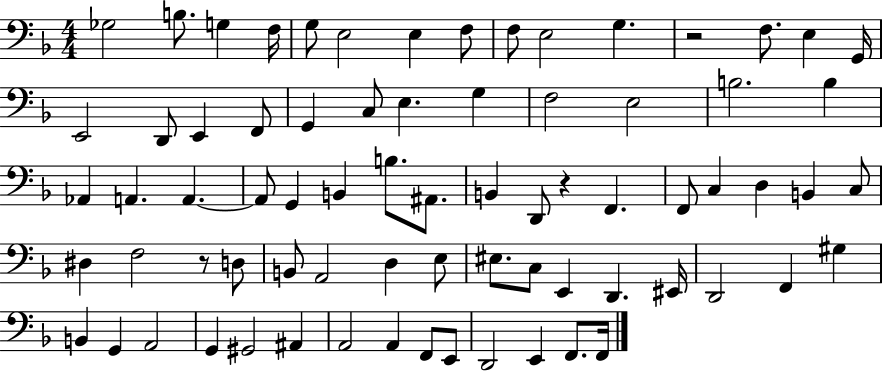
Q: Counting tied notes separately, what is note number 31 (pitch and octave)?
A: G2